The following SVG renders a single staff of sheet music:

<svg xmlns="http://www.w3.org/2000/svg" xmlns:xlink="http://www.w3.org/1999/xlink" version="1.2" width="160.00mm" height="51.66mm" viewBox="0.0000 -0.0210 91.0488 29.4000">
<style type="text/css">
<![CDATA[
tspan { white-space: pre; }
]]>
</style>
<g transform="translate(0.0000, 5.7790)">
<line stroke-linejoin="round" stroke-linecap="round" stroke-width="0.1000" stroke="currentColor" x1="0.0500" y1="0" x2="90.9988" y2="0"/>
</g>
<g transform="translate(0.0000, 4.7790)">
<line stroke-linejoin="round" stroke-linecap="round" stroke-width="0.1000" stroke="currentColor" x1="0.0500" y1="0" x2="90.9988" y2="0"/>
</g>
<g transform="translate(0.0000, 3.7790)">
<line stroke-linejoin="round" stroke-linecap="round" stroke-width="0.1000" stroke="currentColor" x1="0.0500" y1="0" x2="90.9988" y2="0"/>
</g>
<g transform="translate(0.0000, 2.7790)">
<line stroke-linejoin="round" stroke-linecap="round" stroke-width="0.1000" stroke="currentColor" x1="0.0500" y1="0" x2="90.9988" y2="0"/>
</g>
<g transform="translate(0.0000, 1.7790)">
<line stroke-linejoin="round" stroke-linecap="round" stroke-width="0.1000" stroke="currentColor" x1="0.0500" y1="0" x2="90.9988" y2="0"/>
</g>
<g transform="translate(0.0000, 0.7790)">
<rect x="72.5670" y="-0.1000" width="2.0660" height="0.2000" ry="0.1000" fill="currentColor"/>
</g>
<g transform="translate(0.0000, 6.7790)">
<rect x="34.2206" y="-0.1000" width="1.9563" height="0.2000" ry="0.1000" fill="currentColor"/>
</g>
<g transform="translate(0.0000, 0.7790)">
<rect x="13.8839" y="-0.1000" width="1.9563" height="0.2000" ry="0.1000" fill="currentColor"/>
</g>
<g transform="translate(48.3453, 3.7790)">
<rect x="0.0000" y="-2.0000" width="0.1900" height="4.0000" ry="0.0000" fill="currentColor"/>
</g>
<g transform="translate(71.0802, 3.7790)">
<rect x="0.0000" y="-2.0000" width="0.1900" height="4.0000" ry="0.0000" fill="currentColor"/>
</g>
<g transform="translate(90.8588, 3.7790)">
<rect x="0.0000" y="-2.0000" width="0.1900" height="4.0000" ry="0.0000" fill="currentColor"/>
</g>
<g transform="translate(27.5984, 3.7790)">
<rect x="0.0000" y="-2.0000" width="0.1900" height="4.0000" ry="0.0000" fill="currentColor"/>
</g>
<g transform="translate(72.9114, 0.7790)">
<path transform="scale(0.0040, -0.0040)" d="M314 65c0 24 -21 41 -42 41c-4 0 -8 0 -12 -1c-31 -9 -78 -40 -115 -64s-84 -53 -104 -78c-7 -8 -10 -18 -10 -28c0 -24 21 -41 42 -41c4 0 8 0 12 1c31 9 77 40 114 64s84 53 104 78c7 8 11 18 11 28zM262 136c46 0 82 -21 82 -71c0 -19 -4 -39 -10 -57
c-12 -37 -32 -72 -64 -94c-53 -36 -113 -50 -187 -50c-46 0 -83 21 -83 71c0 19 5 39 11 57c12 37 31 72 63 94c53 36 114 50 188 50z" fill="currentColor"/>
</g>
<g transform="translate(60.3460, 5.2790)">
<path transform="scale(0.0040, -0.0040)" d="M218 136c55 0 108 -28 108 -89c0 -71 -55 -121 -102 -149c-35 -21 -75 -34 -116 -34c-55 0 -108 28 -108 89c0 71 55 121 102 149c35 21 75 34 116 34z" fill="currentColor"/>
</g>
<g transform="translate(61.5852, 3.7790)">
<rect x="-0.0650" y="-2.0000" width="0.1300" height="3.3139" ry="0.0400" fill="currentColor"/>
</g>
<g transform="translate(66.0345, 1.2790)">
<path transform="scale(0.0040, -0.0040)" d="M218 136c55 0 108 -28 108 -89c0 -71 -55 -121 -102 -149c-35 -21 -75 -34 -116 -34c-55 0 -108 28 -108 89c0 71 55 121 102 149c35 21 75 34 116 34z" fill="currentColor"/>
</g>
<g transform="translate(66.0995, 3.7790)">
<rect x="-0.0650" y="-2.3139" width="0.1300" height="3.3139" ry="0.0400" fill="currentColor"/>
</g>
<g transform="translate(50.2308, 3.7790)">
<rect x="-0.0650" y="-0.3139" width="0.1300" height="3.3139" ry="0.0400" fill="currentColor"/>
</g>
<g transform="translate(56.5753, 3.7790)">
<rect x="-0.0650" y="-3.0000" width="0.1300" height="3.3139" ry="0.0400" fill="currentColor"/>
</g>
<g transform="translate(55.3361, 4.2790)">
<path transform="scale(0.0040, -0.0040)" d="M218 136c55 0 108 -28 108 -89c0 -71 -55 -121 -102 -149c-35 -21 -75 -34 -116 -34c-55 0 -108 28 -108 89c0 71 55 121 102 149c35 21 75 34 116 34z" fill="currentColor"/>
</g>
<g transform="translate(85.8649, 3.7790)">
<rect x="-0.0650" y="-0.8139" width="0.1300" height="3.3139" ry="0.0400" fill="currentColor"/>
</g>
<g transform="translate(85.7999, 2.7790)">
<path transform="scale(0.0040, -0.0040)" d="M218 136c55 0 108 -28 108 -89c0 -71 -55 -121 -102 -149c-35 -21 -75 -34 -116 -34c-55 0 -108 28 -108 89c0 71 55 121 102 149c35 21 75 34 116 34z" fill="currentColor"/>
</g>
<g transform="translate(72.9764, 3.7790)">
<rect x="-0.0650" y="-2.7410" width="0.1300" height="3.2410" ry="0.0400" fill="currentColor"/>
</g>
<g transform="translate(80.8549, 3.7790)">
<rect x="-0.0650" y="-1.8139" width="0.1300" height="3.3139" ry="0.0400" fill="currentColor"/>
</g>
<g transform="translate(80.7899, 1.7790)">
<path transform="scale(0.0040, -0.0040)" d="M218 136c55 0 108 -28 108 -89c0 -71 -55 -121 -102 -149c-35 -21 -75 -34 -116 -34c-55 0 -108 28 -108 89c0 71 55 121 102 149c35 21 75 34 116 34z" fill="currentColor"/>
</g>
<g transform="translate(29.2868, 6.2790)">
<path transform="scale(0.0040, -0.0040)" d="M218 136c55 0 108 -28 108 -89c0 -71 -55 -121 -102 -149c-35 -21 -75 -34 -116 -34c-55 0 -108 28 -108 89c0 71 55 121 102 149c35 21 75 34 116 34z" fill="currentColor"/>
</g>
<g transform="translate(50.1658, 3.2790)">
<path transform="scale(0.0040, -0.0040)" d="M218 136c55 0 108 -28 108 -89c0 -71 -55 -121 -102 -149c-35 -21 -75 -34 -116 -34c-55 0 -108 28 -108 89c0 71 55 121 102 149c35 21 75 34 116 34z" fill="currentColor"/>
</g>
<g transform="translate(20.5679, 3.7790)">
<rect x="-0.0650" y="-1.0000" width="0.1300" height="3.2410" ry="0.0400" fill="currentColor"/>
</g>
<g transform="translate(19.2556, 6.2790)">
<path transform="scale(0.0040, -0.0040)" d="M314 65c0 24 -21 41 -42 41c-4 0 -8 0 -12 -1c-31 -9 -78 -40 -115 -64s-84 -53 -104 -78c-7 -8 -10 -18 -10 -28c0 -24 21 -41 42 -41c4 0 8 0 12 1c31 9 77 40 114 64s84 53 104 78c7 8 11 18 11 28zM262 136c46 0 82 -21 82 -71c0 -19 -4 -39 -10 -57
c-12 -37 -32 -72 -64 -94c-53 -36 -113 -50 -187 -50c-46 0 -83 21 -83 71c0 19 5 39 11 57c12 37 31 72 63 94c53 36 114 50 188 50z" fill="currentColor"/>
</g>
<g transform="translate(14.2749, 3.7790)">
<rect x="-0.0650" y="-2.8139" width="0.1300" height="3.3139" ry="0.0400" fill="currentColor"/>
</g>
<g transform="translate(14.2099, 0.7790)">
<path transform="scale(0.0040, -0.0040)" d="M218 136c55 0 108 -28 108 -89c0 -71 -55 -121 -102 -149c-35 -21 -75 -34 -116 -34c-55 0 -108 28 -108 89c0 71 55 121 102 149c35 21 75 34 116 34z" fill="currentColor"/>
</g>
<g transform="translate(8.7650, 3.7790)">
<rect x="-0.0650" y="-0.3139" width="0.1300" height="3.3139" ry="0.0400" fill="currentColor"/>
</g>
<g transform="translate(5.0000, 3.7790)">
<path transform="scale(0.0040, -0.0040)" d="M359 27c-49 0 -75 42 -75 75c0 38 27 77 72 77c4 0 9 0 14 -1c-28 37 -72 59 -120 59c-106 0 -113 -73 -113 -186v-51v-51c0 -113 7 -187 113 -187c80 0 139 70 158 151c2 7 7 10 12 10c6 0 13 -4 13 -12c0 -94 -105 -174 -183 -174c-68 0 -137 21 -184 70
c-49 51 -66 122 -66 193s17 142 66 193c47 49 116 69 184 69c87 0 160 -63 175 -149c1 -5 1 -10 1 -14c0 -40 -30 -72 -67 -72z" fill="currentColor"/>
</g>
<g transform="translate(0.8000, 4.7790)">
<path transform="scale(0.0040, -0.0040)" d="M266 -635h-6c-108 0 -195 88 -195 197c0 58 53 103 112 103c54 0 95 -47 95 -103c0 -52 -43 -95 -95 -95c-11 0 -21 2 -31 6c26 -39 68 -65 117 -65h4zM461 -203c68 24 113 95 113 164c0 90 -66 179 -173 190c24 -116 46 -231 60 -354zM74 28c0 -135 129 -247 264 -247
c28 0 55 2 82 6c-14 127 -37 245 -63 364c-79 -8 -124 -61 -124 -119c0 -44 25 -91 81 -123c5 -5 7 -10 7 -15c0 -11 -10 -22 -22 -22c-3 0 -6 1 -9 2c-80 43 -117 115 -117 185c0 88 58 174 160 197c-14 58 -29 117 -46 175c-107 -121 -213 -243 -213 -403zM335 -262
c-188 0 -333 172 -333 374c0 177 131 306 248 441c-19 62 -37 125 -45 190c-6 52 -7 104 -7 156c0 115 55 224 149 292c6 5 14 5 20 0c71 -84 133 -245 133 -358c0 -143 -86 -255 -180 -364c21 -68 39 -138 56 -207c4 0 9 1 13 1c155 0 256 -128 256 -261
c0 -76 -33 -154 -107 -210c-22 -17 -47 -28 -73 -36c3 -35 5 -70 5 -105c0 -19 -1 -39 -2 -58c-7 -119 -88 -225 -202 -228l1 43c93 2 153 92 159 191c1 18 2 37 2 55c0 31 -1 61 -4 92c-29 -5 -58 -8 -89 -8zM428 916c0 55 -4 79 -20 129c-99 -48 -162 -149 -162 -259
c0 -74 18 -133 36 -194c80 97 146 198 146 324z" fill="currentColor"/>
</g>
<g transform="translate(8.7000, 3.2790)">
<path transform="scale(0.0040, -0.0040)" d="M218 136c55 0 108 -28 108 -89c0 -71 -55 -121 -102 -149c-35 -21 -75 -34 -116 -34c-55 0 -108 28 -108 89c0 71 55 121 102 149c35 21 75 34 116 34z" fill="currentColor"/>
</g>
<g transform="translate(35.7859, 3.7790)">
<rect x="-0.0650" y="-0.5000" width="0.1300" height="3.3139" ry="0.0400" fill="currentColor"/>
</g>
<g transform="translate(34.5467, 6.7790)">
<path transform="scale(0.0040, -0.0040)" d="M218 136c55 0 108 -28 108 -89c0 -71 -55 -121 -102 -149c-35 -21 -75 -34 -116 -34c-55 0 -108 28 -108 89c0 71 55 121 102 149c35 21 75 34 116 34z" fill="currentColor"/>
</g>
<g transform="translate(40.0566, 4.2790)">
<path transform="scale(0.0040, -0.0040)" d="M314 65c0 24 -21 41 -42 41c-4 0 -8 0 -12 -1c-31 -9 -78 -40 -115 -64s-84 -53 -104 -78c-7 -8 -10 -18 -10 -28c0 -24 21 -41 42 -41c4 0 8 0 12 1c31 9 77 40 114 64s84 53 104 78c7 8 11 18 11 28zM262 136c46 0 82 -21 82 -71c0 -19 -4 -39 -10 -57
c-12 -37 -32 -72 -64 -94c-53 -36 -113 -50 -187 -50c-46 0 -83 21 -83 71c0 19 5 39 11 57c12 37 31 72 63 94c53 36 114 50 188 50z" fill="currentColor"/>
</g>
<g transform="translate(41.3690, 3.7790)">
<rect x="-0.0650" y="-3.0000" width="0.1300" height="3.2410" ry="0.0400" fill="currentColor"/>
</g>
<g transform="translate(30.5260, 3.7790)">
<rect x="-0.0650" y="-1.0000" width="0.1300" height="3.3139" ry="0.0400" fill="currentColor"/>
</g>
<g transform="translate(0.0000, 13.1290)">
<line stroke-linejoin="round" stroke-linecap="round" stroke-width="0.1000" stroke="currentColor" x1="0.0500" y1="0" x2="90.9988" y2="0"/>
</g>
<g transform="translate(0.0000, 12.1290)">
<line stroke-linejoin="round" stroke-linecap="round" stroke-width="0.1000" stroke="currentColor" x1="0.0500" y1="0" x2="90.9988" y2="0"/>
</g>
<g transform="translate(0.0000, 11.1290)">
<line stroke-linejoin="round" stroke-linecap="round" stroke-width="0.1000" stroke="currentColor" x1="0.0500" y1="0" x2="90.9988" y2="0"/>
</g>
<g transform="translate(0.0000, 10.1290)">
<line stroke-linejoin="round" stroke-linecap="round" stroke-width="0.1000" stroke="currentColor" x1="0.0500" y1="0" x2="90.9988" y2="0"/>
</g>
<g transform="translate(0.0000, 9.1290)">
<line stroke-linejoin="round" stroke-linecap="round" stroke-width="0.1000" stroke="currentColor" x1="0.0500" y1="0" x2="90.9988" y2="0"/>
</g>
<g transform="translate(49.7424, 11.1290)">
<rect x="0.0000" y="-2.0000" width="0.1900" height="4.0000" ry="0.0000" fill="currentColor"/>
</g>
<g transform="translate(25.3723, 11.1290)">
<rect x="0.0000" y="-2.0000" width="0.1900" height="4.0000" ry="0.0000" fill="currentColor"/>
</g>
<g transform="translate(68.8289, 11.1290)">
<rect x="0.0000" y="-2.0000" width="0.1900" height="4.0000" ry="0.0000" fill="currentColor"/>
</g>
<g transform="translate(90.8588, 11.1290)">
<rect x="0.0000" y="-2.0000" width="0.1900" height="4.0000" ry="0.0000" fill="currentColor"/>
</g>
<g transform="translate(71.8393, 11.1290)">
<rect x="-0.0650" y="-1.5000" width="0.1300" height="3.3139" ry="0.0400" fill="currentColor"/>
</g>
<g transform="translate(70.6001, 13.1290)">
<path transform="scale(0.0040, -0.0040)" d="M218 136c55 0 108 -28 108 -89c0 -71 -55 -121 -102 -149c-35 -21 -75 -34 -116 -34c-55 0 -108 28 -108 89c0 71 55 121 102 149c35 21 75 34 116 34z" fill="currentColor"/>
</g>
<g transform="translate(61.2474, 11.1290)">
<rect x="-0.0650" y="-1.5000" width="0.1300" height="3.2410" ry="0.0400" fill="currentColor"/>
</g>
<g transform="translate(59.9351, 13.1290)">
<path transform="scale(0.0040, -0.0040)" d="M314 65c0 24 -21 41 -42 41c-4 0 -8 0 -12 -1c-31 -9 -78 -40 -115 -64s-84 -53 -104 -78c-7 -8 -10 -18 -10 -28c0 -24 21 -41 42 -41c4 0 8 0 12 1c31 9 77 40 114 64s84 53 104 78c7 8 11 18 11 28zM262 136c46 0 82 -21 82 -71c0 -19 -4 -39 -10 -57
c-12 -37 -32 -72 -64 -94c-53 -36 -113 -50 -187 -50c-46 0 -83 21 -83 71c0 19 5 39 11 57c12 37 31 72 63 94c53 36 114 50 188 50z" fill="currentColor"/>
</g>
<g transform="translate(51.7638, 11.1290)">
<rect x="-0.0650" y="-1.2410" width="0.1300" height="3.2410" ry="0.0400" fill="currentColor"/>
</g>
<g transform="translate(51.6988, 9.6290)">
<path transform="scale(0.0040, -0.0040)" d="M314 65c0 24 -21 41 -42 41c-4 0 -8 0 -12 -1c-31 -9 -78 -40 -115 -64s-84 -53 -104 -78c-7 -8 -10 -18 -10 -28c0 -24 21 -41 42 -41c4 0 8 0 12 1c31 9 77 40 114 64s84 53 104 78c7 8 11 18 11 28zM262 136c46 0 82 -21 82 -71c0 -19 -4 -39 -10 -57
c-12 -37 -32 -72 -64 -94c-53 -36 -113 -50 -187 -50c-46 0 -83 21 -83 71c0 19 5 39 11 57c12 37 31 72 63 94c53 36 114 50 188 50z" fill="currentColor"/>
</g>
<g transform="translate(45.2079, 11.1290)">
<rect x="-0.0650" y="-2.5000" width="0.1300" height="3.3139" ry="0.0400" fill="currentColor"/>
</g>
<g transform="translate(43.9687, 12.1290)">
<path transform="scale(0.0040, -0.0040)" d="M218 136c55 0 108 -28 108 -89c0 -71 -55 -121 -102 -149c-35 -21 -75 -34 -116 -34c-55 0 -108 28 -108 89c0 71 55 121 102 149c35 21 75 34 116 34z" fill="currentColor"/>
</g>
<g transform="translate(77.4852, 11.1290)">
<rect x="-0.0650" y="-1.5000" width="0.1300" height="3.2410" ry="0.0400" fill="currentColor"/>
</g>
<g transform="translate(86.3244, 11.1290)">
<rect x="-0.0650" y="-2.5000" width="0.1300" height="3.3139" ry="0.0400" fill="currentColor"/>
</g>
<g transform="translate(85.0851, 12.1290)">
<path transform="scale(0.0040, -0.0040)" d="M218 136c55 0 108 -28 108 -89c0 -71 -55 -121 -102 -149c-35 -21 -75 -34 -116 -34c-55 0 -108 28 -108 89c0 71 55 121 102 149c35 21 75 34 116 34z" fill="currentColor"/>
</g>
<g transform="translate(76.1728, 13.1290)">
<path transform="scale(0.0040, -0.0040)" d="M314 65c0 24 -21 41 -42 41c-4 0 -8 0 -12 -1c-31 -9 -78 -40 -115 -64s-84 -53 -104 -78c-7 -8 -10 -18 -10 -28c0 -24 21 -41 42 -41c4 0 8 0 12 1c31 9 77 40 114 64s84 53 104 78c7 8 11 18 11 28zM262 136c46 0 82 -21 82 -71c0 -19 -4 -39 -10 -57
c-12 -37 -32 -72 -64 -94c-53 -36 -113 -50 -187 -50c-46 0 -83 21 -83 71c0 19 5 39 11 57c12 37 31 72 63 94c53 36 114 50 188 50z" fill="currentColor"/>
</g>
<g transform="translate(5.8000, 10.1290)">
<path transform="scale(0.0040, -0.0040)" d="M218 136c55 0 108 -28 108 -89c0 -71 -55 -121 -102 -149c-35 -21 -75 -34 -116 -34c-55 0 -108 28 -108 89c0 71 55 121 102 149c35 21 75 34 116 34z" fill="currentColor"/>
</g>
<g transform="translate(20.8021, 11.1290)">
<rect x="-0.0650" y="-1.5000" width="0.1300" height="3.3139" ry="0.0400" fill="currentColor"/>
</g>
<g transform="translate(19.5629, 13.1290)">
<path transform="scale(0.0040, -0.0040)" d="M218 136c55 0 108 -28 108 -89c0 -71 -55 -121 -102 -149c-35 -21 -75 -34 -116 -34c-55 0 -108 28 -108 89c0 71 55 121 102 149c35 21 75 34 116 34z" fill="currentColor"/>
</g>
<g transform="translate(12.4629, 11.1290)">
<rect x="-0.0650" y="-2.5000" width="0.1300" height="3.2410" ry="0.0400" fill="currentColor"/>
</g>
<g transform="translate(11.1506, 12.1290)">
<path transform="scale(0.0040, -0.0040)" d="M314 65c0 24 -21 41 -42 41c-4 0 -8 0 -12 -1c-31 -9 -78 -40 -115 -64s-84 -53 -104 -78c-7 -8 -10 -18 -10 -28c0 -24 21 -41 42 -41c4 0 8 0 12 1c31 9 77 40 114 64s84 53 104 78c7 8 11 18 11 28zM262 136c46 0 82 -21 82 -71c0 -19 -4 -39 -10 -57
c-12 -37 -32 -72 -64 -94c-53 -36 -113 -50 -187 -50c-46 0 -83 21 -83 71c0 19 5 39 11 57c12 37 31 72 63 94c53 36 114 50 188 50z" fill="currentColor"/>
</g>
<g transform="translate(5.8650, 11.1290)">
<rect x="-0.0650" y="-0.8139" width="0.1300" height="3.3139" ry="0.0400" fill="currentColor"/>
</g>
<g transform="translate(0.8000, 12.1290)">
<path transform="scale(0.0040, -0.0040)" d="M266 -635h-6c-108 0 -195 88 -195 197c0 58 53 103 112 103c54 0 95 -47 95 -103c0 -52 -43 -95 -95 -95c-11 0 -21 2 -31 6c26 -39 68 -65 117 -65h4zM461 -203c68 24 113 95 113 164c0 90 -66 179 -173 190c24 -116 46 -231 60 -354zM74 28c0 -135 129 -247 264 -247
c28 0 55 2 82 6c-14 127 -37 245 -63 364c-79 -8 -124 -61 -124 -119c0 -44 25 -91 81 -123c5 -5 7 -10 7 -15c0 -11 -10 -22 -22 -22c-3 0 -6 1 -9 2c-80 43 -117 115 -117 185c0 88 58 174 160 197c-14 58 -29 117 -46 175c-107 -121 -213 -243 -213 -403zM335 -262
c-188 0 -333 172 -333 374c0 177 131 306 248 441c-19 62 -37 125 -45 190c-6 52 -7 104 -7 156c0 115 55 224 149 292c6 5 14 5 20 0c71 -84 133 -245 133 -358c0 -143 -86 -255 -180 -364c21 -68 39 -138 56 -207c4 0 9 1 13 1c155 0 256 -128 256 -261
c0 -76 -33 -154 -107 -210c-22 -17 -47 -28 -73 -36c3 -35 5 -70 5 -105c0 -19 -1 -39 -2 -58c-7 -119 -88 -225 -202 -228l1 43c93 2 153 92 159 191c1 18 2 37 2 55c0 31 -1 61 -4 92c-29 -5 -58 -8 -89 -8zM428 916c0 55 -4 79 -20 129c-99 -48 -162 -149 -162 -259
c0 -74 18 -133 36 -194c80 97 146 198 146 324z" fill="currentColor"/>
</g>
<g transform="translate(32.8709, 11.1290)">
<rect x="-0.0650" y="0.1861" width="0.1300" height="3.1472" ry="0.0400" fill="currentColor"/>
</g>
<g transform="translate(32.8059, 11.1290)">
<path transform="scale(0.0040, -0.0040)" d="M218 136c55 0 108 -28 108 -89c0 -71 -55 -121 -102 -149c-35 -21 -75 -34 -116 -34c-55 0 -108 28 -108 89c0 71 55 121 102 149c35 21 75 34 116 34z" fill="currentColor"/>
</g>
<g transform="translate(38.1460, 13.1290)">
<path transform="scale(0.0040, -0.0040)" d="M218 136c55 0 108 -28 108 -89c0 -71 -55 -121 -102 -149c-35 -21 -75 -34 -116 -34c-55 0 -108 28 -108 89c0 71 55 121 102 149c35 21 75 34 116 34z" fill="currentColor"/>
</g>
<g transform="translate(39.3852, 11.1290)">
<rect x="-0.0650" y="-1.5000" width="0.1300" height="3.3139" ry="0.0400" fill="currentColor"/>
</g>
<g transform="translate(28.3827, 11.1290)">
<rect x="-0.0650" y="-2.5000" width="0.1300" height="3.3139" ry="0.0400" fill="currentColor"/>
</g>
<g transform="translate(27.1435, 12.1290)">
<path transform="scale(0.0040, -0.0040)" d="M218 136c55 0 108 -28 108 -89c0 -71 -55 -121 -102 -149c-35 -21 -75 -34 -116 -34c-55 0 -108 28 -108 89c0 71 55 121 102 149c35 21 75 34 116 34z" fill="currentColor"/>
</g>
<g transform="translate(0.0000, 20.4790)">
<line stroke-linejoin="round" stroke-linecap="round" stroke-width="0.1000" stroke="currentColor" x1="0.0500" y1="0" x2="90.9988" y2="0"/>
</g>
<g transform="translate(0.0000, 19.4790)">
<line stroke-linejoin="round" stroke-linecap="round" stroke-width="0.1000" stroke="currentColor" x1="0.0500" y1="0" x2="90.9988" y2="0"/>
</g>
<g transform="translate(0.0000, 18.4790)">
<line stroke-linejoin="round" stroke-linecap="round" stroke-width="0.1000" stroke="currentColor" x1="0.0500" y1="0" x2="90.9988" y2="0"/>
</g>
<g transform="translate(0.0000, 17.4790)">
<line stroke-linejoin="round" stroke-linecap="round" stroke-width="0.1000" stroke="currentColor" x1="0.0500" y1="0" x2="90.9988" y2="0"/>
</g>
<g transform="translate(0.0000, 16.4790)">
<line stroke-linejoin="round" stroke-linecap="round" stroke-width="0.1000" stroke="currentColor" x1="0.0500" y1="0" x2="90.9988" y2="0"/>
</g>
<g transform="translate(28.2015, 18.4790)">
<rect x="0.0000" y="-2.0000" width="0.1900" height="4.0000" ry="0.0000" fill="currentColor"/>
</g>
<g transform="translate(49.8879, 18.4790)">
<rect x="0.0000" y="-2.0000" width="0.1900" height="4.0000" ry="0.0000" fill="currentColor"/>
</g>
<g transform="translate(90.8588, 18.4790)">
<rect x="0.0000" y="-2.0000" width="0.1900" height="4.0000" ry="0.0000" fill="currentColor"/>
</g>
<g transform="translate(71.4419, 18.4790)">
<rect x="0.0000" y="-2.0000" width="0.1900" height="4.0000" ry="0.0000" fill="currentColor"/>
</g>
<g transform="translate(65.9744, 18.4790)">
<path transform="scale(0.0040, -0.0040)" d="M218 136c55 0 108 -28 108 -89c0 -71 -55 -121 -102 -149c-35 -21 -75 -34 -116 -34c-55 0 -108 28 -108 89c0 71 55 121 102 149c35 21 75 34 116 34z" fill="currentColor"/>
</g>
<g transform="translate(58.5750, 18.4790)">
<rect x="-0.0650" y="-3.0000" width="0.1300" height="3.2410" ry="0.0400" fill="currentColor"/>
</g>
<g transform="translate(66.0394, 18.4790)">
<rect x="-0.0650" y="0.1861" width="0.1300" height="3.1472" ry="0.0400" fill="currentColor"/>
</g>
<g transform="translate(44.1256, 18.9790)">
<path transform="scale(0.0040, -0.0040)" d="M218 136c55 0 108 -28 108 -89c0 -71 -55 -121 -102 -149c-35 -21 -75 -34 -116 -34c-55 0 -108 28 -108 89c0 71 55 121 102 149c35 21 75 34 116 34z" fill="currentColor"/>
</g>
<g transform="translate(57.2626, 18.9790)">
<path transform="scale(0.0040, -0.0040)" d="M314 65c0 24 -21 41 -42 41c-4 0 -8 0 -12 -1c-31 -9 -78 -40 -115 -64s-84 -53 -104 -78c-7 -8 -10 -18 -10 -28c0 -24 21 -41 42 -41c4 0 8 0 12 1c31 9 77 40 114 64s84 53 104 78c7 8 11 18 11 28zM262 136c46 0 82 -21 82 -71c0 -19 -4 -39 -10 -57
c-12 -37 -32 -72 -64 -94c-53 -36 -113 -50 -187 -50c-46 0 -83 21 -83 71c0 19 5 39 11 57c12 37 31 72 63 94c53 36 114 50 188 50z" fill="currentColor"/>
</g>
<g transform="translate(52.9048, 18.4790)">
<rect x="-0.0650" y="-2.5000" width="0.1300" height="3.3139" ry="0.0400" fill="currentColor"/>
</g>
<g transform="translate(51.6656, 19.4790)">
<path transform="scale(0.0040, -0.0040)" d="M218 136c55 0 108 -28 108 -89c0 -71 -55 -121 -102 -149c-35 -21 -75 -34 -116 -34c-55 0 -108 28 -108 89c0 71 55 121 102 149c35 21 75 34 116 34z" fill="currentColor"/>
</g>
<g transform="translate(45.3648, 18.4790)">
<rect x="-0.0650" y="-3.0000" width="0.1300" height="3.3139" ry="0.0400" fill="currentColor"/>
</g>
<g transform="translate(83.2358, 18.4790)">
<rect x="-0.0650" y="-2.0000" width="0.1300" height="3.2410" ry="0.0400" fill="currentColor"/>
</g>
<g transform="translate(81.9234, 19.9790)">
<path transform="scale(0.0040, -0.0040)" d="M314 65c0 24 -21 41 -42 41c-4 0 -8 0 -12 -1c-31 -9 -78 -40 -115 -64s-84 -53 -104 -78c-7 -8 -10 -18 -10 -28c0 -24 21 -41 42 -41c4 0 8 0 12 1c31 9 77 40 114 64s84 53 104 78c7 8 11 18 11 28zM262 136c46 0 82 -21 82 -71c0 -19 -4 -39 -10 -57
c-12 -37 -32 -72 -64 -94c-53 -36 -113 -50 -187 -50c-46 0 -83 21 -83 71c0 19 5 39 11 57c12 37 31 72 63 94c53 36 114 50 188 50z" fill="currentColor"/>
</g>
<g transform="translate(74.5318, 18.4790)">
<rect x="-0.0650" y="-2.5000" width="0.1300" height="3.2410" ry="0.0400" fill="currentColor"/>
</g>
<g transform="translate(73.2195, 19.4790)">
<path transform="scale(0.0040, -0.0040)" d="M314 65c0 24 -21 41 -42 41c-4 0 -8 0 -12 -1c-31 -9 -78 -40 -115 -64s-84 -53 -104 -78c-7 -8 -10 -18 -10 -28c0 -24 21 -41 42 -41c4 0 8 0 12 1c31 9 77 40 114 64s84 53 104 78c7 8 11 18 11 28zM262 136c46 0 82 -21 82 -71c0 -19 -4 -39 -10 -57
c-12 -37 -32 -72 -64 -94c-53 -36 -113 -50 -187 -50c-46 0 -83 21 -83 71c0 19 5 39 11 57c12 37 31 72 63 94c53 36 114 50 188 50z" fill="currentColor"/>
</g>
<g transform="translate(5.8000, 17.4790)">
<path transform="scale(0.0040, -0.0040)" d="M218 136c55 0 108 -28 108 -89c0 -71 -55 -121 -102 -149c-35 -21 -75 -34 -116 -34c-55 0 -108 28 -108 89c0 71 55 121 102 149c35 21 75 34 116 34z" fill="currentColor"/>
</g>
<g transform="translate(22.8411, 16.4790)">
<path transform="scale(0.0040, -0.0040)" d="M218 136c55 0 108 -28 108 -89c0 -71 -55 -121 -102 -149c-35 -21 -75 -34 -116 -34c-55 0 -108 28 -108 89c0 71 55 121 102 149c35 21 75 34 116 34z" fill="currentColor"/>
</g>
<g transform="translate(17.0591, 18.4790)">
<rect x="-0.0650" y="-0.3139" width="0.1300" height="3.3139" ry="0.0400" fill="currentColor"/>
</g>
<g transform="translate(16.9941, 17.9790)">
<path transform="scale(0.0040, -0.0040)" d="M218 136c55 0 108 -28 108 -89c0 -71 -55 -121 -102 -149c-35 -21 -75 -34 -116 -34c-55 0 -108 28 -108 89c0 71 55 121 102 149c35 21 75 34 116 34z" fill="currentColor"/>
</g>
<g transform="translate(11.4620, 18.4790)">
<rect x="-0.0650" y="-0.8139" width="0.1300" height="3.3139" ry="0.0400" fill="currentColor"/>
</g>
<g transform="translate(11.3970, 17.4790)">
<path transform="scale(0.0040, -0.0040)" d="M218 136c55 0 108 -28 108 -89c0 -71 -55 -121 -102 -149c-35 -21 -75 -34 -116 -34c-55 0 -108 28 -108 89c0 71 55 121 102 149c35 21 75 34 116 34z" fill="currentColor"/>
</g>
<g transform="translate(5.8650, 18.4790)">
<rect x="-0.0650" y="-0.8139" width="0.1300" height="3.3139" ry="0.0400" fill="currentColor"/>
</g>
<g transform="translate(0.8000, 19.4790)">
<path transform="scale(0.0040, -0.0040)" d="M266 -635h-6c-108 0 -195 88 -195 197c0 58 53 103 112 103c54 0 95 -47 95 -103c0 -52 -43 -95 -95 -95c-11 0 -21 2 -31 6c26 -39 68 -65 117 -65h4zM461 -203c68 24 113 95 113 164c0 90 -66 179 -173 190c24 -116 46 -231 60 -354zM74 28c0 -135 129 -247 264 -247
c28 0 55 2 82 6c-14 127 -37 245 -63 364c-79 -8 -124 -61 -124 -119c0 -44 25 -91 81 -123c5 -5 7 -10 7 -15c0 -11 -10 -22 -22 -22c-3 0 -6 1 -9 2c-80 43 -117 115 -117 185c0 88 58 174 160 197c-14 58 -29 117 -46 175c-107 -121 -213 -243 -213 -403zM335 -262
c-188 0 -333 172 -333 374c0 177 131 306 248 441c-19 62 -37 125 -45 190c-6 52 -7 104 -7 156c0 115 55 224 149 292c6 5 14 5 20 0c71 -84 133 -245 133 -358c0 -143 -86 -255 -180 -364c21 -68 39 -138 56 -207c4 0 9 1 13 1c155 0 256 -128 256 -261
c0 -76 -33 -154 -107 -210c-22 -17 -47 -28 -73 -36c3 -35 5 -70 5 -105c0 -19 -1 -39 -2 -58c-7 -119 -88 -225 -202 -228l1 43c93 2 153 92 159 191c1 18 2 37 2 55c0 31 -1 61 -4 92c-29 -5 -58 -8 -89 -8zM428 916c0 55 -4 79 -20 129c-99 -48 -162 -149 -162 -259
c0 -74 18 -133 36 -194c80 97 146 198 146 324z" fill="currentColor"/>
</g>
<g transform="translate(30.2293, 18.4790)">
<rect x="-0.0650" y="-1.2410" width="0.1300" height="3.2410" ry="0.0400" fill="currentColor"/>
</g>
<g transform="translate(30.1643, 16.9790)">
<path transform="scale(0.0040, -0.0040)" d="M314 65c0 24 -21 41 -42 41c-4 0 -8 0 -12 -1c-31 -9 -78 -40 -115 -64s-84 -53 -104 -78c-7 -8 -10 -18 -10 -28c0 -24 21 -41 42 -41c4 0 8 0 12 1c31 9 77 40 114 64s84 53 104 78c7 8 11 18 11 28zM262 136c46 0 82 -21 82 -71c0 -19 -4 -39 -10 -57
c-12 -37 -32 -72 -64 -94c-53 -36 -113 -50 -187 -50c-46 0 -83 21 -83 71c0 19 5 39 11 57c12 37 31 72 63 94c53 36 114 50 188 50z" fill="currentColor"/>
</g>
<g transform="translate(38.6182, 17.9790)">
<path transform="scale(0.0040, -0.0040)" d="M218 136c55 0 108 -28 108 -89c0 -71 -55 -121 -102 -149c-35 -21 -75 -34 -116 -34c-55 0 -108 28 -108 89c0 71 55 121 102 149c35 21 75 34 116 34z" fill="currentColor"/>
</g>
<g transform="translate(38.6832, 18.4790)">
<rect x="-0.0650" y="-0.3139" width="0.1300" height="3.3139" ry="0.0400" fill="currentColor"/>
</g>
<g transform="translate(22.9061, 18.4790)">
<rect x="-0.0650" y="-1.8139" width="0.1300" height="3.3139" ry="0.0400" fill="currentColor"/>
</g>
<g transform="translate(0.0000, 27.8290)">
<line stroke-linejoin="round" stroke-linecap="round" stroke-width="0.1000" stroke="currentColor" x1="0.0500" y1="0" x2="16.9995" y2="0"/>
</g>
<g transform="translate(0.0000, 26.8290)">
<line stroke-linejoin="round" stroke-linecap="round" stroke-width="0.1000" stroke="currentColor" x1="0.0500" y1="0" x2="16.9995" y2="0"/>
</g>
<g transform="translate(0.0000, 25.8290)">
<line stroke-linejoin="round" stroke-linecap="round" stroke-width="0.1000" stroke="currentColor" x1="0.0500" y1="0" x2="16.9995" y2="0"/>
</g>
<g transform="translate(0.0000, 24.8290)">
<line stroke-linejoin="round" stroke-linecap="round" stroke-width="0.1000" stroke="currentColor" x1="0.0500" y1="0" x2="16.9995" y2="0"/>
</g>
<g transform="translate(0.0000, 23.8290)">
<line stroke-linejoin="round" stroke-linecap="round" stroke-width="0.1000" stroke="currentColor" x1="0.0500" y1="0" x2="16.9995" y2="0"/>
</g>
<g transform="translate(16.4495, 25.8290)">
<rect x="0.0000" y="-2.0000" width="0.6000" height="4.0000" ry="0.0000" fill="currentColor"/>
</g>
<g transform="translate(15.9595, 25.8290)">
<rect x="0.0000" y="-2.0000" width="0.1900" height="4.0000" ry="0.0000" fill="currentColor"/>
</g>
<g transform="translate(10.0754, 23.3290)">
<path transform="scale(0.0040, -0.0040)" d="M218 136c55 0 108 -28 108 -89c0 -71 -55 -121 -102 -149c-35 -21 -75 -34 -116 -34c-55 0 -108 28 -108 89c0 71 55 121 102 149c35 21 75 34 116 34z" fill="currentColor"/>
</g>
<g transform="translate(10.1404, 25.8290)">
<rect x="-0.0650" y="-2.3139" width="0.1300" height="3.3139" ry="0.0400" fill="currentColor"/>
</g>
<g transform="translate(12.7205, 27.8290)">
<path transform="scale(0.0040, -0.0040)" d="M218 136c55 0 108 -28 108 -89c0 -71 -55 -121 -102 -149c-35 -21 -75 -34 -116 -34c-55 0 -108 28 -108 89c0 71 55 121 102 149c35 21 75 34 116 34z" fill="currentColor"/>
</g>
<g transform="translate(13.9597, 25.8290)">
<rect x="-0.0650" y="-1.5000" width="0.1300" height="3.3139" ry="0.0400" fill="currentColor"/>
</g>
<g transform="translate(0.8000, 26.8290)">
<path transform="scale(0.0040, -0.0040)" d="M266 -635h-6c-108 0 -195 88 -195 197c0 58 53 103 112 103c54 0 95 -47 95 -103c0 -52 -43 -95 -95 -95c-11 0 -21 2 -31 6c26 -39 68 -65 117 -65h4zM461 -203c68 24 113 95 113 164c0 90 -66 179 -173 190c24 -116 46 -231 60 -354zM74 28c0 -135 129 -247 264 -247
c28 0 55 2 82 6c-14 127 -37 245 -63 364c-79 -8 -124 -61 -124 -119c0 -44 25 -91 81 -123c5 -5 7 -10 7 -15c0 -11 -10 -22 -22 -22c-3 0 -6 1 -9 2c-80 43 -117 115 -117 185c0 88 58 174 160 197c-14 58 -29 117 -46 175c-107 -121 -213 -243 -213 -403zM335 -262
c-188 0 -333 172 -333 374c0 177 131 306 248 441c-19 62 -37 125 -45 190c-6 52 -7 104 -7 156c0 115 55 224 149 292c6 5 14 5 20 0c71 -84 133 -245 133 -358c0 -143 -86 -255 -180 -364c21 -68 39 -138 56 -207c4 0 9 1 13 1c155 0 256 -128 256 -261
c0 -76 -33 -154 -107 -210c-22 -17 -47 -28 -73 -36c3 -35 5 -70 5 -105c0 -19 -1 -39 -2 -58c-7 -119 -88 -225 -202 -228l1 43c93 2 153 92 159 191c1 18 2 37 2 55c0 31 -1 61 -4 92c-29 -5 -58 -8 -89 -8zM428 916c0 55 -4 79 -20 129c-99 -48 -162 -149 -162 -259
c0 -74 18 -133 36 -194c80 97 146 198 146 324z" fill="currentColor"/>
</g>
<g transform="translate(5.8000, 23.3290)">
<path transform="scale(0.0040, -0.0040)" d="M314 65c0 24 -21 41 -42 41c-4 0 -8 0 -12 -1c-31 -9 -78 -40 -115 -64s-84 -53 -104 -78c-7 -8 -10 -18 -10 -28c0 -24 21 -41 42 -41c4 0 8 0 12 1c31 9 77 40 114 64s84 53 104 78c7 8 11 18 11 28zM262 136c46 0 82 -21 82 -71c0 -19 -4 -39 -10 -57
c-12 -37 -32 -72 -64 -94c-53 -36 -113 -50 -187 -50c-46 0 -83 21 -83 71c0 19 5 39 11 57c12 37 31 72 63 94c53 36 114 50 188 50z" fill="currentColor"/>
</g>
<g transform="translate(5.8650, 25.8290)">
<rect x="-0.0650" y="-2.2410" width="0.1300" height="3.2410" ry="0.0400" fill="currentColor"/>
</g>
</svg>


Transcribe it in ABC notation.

X:1
T:
M:C
L:1/8
K:C
c2 a2 D4 | D2 C2 A4 | c2 A2 F2 g2 | a4 f2 d2 |
d2 G4 E2 | G2 B2 E2 G2 | e4 E4 | E2 E4 G2 |
d2 d2 c2 f2 | e4 c2 A2 | G2 A4 B2 | G4 F4 |
g4 g2 E2 |]